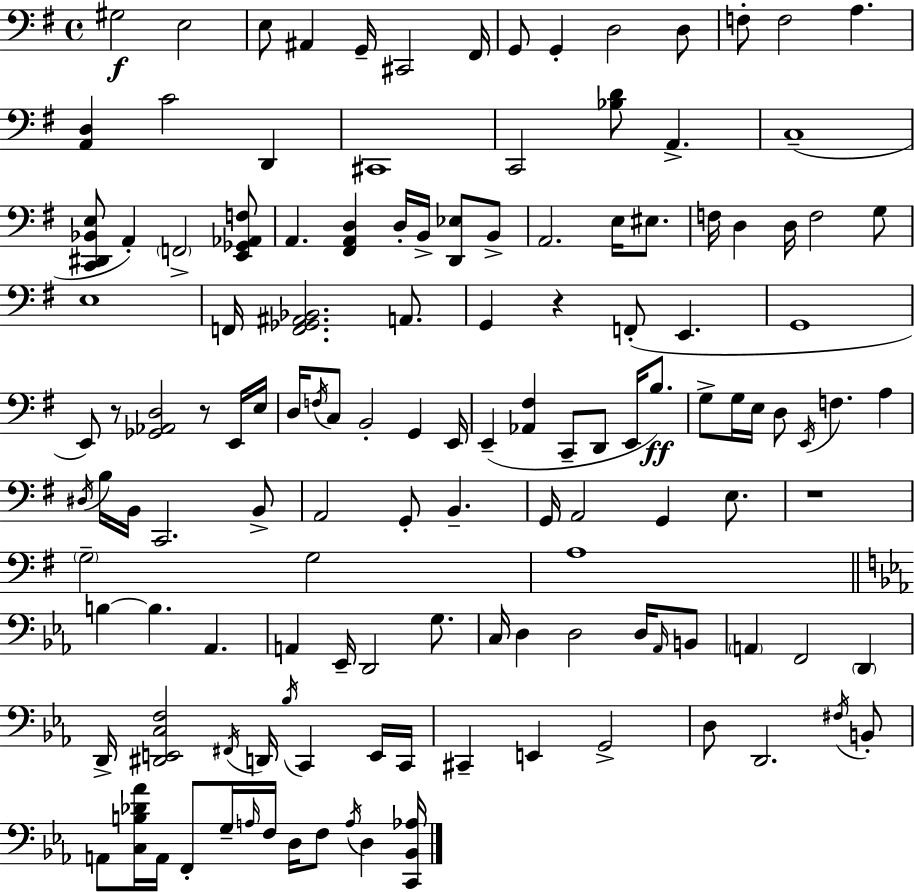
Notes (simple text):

G#3/h E3/h E3/e A#2/q G2/s C#2/h F#2/s G2/e G2/q D3/h D3/e F3/e F3/h A3/q. [A2,D3]/q C4/h D2/q C#2/w C2/h [Bb3,D4]/e A2/q. C3/w [C2,D#2,Bb2,E3]/e A2/q F2/h [E2,Gb2,Ab2,F3]/e A2/q. [F#2,A2,D3]/q D3/s B2/s [D2,Eb3]/e B2/e A2/h. E3/s E#3/e. F3/s D3/q D3/s F3/h G3/e E3/w F2/s [F2,Gb2,A#2,Bb2]/h. A2/e. G2/q R/q F2/e E2/q. G2/w E2/e R/e [Gb2,Ab2,D3]/h R/e E2/s E3/s D3/s {F3/s} C3/e B2/h G2/q E2/s E2/q [Ab2,F#3]/q C2/e D2/e E2/s B3/e. G3/e G3/s E3/s D3/e {E2/s} F3/q. A3/q {D#3/s} B3/s B2/s C2/h. B2/e A2/h G2/e B2/q. G2/s A2/h G2/q E3/e. R/w G3/h G3/h A3/w B3/q B3/q. Ab2/q. A2/q Eb2/s D2/h G3/e. C3/s D3/q D3/h D3/s {Ab2/s} B2/e A2/q F2/h D2/q D2/s [D#2,E2,C3,F3]/h {F#2/s} D2/s {Bb3/s} C2/q E2/s C2/s C#2/q E2/q G2/h D3/e D2/h. {F#3/s} B2/e A2/e [C3,B3,Db4,Ab4]/s A2/s F2/e G3/s {A3/s} F3/s D3/s F3/e {A3/s} D3/q [C2,Bb2,Ab3]/s